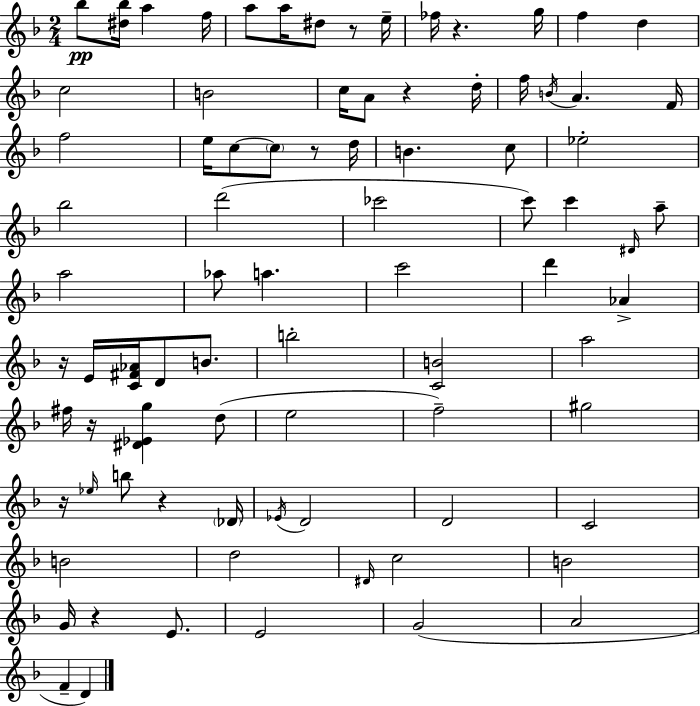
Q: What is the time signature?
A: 2/4